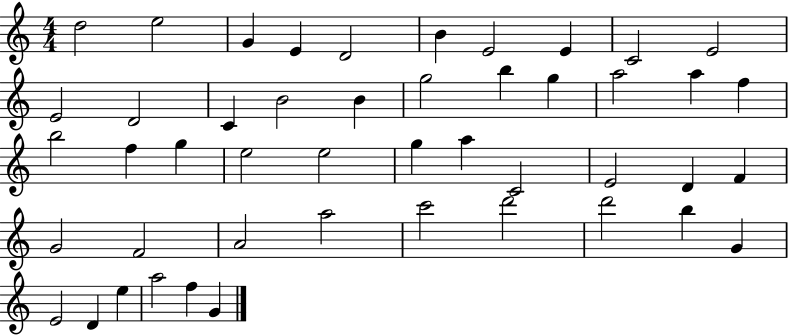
X:1
T:
M:4/4
L:1/8
K:C
d4 e4 | G2 E2 D4 | B2 E4 E2 | C4 E4 |
E4 D4 | C2 B4 B2 | g4 b2 g2 | a4 a2 f2 |
b4 f2 g2 | e4 e4 | g2 a2 C4 | E4 D2 F2 |
G4 F4 | A4 a4 | c'4 d'4 | d'4 b2 G2 |
E4 D2 e2 | a4 f2 G2 |]